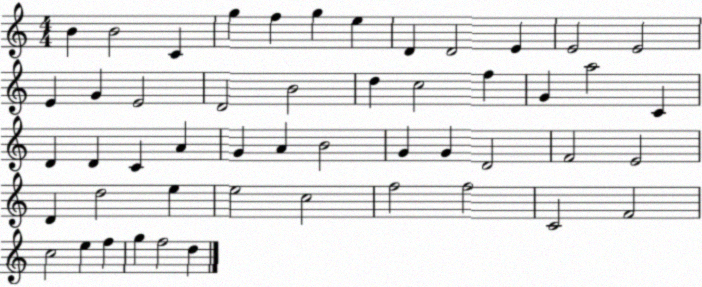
X:1
T:
M:4/4
L:1/8
K:C
B2 B4 C2 | g2 f2 g2 e2 | D2 D4 E2 | E4 E4 |
E2 G2 E4 | D4 B4 | d2 c4 f2 | G2 a4 C2 |
D2 D2 C2 A2 | G2 A2 B4 | G2 G2 D4 | F4 E4 |
D2 d4 e2 | e4 c4 | f4 f4 | C4 F4 |
c4 e2 f2 | g2 f4 d2 |]